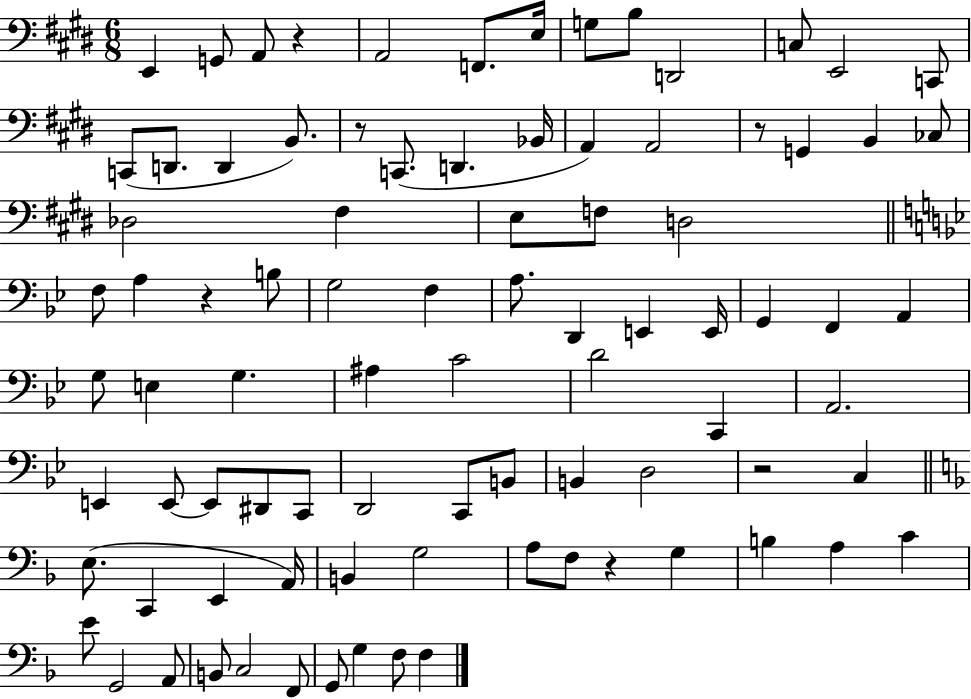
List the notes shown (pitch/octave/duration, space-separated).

E2/q G2/e A2/e R/q A2/h F2/e. E3/s G3/e B3/e D2/h C3/e E2/h C2/e C2/e D2/e. D2/q B2/e. R/e C2/e. D2/q. Bb2/s A2/q A2/h R/e G2/q B2/q Cb3/e Db3/h F#3/q E3/e F3/e D3/h F3/e A3/q R/q B3/e G3/h F3/q A3/e. D2/q E2/q E2/s G2/q F2/q A2/q G3/e E3/q G3/q. A#3/q C4/h D4/h C2/q A2/h. E2/q E2/e E2/e D#2/e C2/e D2/h C2/e B2/e B2/q D3/h R/h C3/q E3/e. C2/q E2/q A2/s B2/q G3/h A3/e F3/e R/q G3/q B3/q A3/q C4/q E4/e G2/h A2/e B2/e C3/h F2/e G2/e G3/q F3/e F3/q